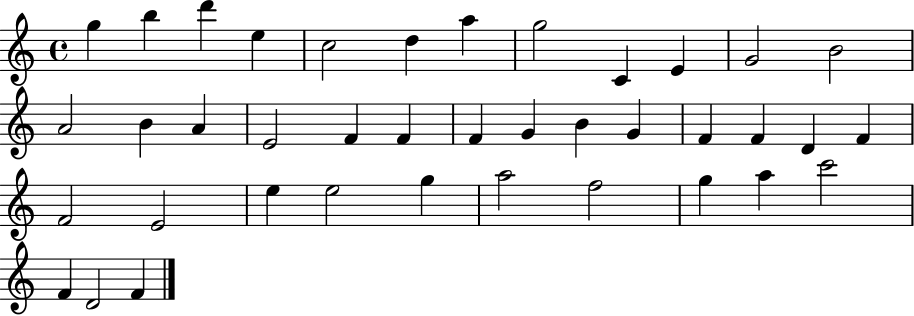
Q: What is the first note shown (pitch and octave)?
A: G5